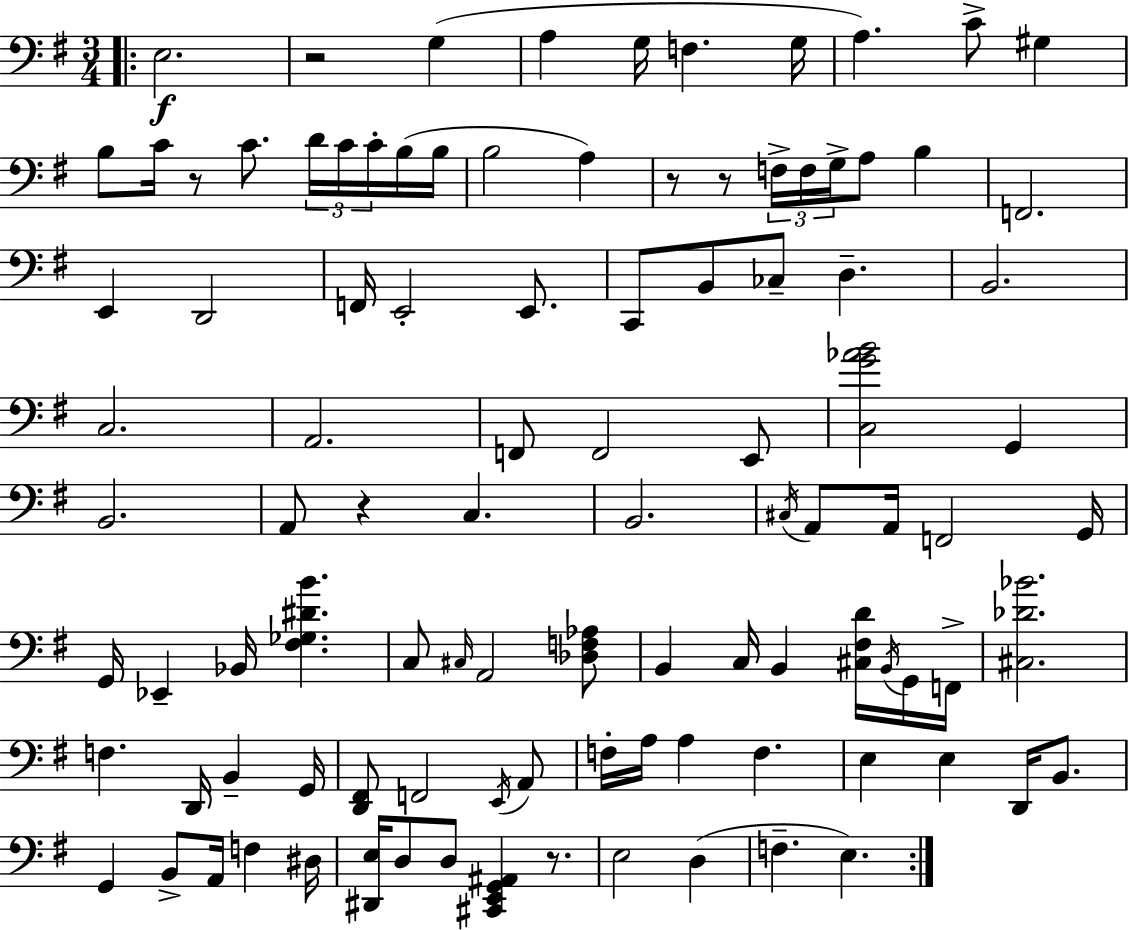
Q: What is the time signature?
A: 3/4